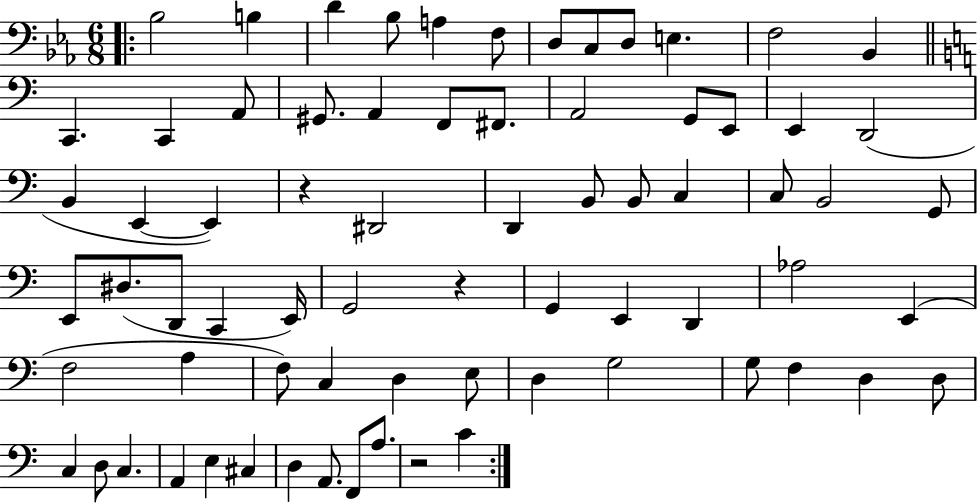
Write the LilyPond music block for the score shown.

{
  \clef bass
  \numericTimeSignature
  \time 6/8
  \key ees \major
  \repeat volta 2 { \bar ".|:" bes2 b4 | d'4 bes8 a4 f8 | d8 c8 d8 e4. | f2 bes,4 | \break \bar "||" \break \key c \major c,4. c,4 a,8 | gis,8. a,4 f,8 fis,8. | a,2 g,8 e,8 | e,4 d,2( | \break b,4 e,4~ e,4) | r4 dis,2 | d,4 b,8 b,8 c4 | c8 b,2 g,8 | \break e,8 dis8.( d,8 c,4 e,16) | g,2 r4 | g,4 e,4 d,4 | aes2 e,4( | \break f2 a4 | f8) c4 d4 e8 | d4 g2 | g8 f4 d4 d8 | \break c4 d8 c4. | a,4 e4 cis4 | d4 a,8. f,8 a8. | r2 c'4 | \break }
}